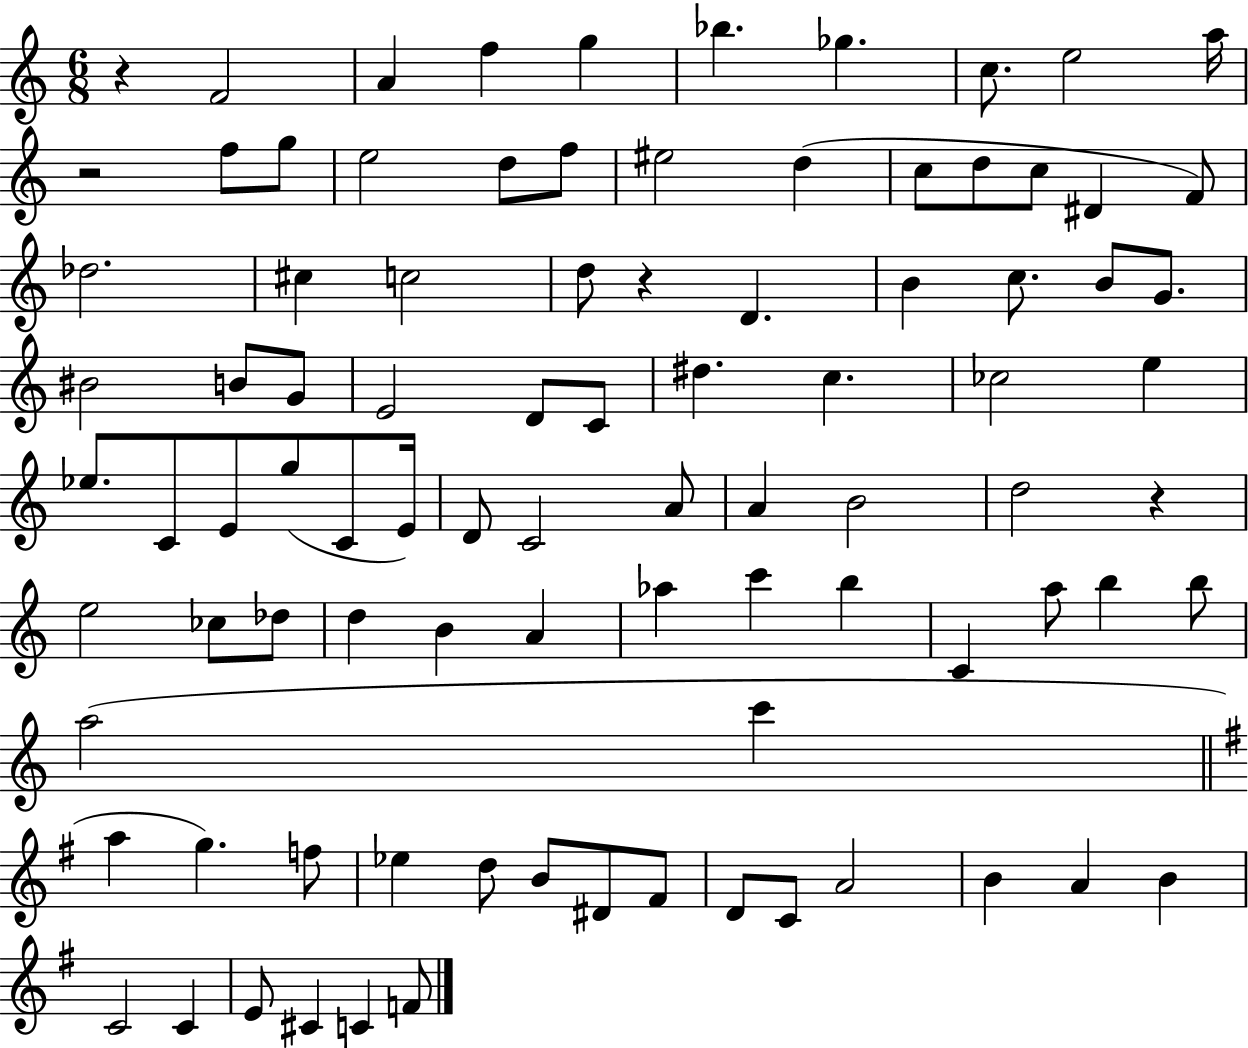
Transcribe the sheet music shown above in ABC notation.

X:1
T:
M:6/8
L:1/8
K:C
z2 F4 | A2 f2 g2 | _b3 _g3 | c3/2 e4 a/2 |
z4 f g | e4 d f | ^e4 (d2 | c d c ^D2 F) |
_d6 | ^c2 =c4 | d z2 D3 | B2 c3/2 B G3/2 |
^B4 =B G | E4 D C | ^d3 c3 | _c4 e2 |
_e3/2 C =E (g C =E/2) | D C4 A | A2 B4 | d4 z2 |
e4 _c _d | d2 B2 A2 | _a2 c'2 b2 | C2 a b2 b |
(a4 c'2 ||
K:G
a2 g3) =f | _e2 d B ^D F | D C A4 | B2 A2 B2 |
C4 C2 | E ^C2 =C2 =F |]